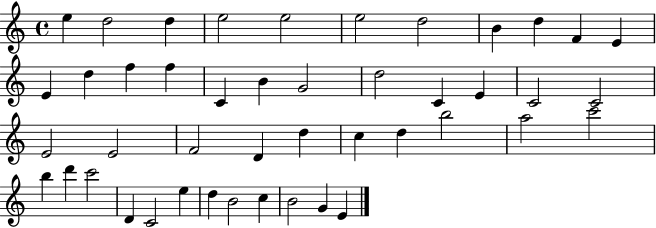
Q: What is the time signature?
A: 4/4